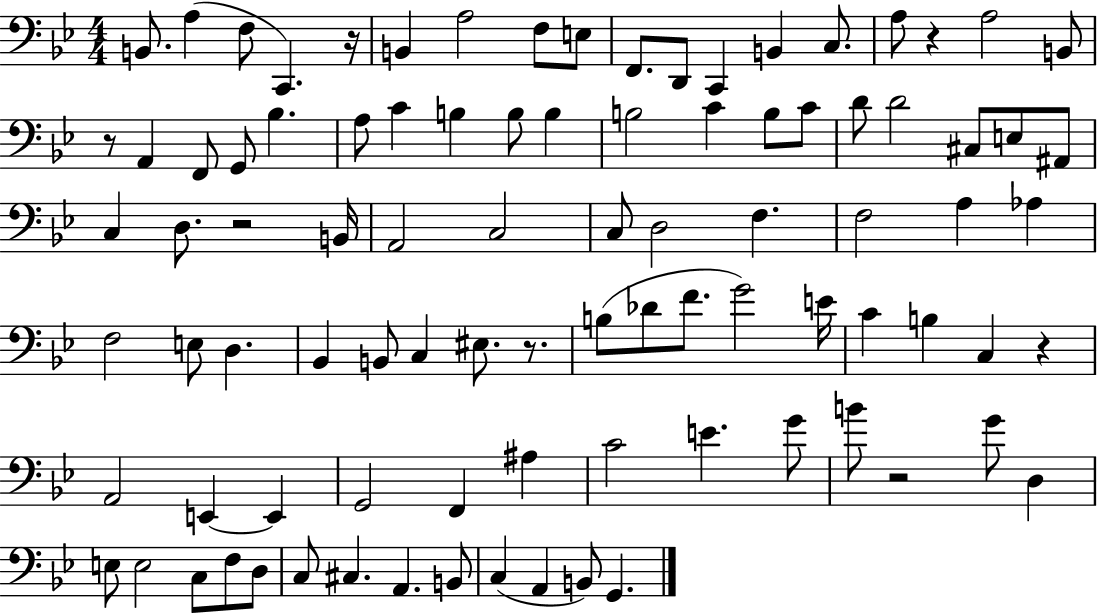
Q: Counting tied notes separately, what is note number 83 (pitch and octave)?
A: A2